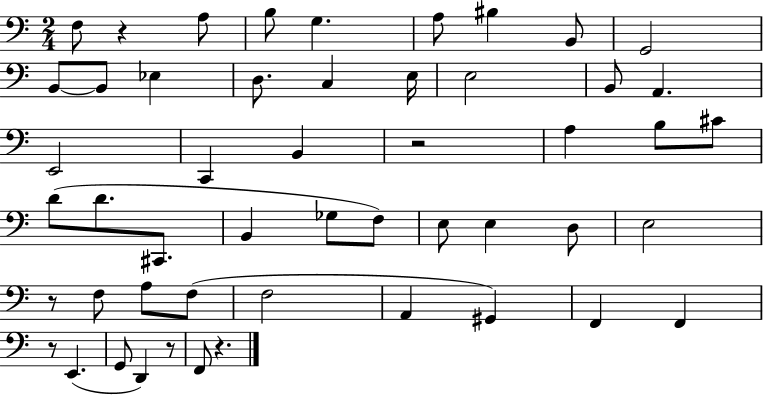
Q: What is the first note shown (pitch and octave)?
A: F3